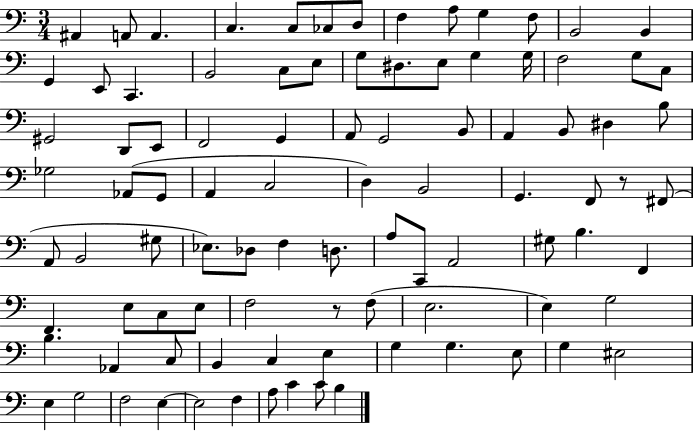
X:1
T:
M:3/4
L:1/8
K:C clef=bass
^A,,2 =A,, =A,,3 | C,3 C, _C, D, | F,2 A, G,2 F, | B,,4 B,,2 |
G,,2 E,, C,,3 | B,,4 C, E, | G, ^D,3/2 E, G,2 G,/2 | F,4 G, C, |
^G,,4 D,, E,, | F,,4 G,,2 | A,, G,,4 B,, | A,,2 B,, ^D,2 B, |
_G,4 (_A,, =G,, | A,,2 C,4 | D,2) B,,4 | G,,3 F,, z (^F,, |
A,, B,,4 ^G, | _E,3/2) _D, F,2 =D,3/2 | A, C,, A,,4 | ^G, B,3 F,,2 |
F,,3 E, C, E, | F,4 z (F, | E,6 | E,2) G,4 |
B,3 _A,,2 C, | B,,2 C,2 E,2 | G,2 G,3 E, | G,2 ^E,4 |
E,2 G,4 | F,4 E,2- | E,4 F,2 | A, C2 C B,2 |]